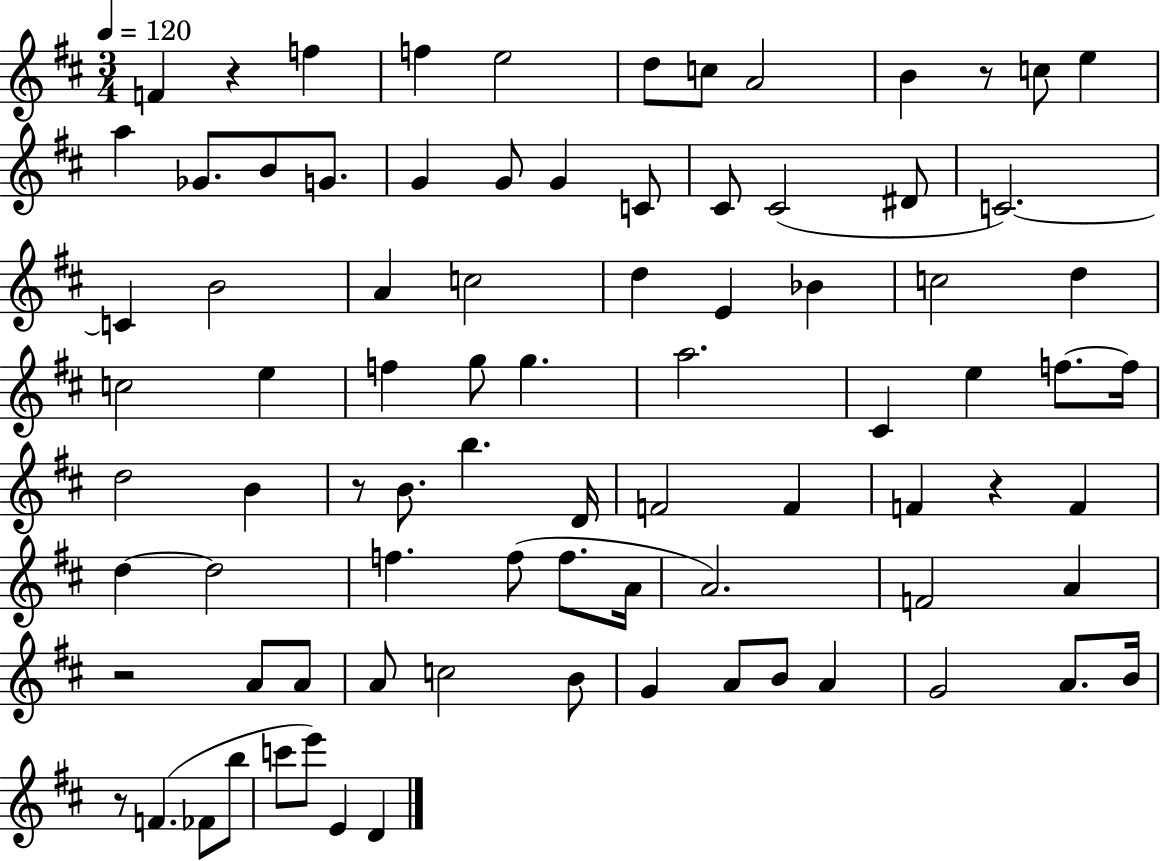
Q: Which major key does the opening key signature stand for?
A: D major